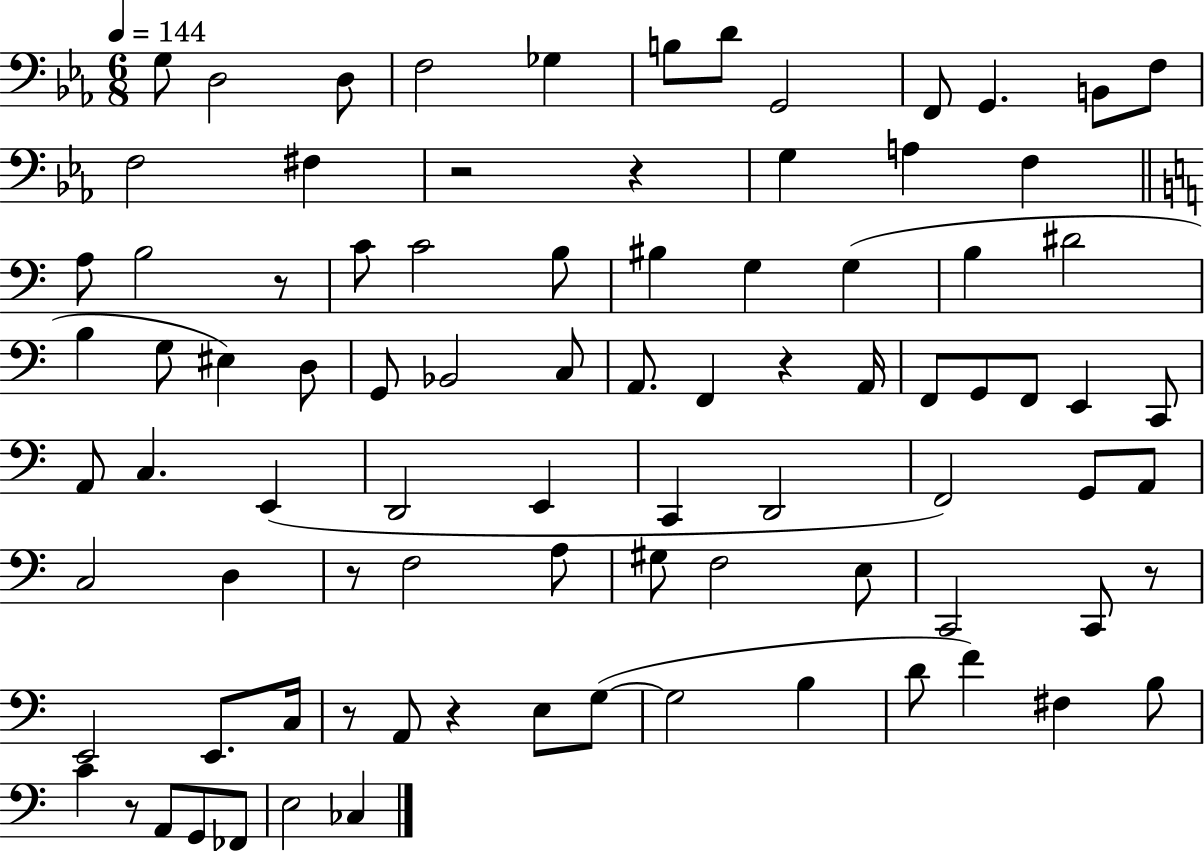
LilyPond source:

{
  \clef bass
  \numericTimeSignature
  \time 6/8
  \key ees \major
  \tempo 4 = 144
  g8 d2 d8 | f2 ges4 | b8 d'8 g,2 | f,8 g,4. b,8 f8 | \break f2 fis4 | r2 r4 | g4 a4 f4 | \bar "||" \break \key c \major a8 b2 r8 | c'8 c'2 b8 | bis4 g4 g4( | b4 dis'2 | \break b4 g8 eis4) d8 | g,8 bes,2 c8 | a,8. f,4 r4 a,16 | f,8 g,8 f,8 e,4 c,8 | \break a,8 c4. e,4( | d,2 e,4 | c,4 d,2 | f,2) g,8 a,8 | \break c2 d4 | r8 f2 a8 | gis8 f2 e8 | c,2 c,8 r8 | \break e,2 e,8. c16 | r8 a,8 r4 e8 g8~( | g2 b4 | d'8 f'4) fis4 b8 | \break c'4 r8 a,8 g,8 fes,8 | e2 ces4 | \bar "|."
}